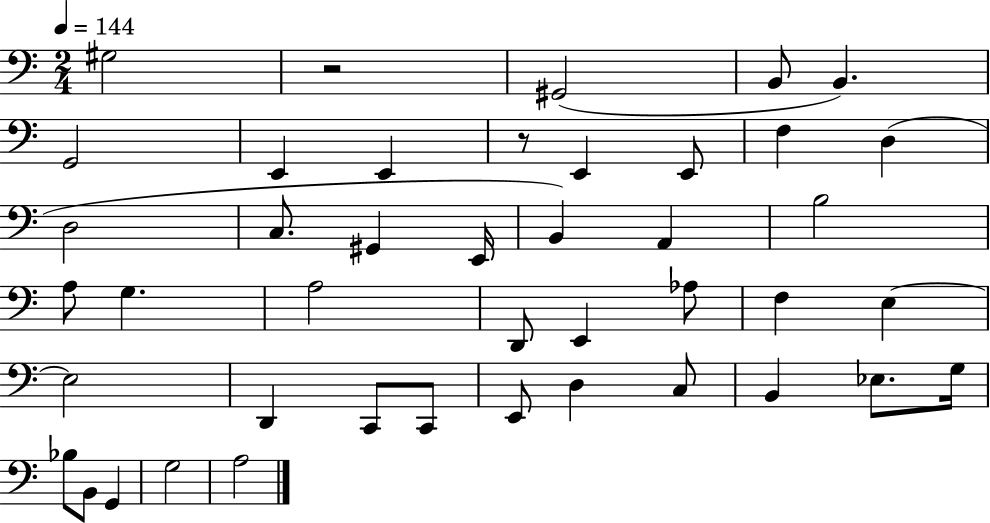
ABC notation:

X:1
T:
M:2/4
L:1/8
Q:1/4=144
K:C clef=bass
^G,4 | z4 | (^G,,4 | B,, B,,3) |
G,,4 | E,,2 E,,2 | z E,,2 E,, | F,2 (D,2 |
D,4 | C,3/2 ^G,,2 E,,/2 | B,,2) A,,2 | B,4 |
A, G,3 | A,4 | D,, E,,2 _A, | F,2 E,2- |
E,4 | D,,2 C,, C,, | E,, D,2 C, | B,,2 _E,3/2 G,/2 |
_B, =B,, G,,2 | G,4 | A,4 |]